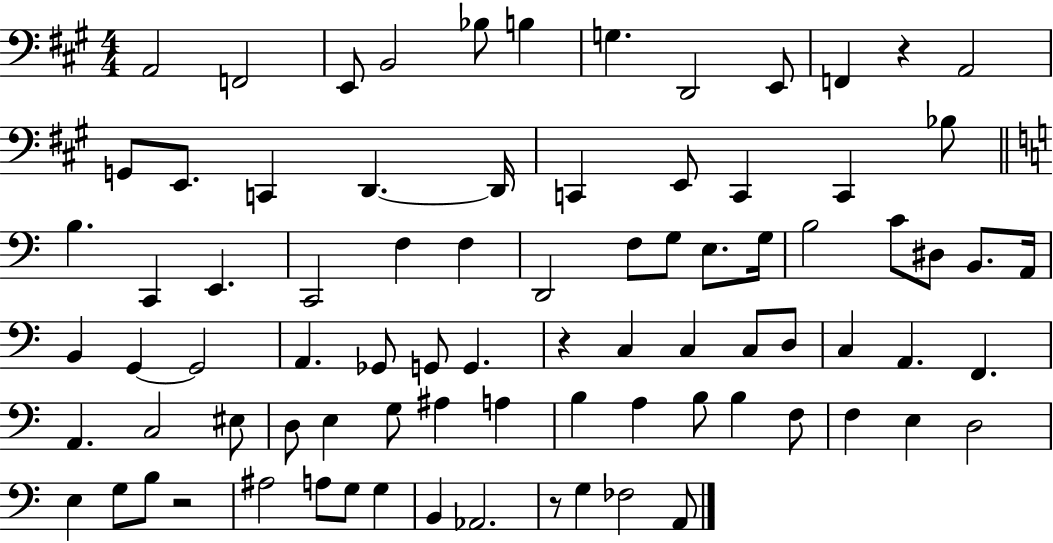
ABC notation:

X:1
T:
M:4/4
L:1/8
K:A clef=bass
A,,4 =F,,4 | E,, B,,4 _B, =B,2 | =G,3 D,,4 E,, | =F,,2 z2 A,,4 |
=G,, E,,3/2 =C,,2 D,,3- D,,/2 | =C,,2 E,, =C,,2 =C,,2 _B, ||
K:Am clef=bass
B,3 C,,2 E,,3 | C,,4 F,2 F,2 | D,,4 F, G, E,3/2 G,/2 | B,4 C ^D, B,,3/2 A,,/2 |
B,,2 G,,2- G,,4 | A,,3 _G,, =G,, =G,,3 | z2 C,2 C,2 C, D, | C,2 A,,3 F,,3 |
A,,3 C,4 ^E, | D, E,2 G, ^A,2 =A,2 | B,2 A,2 B, B,2 F, | F,2 E,2 D,4 |
E,2 G, B, z4 | ^A,4 =A, G, G,2 | B,,2 _A,,6 | z G,2 _F,4 A,, |]